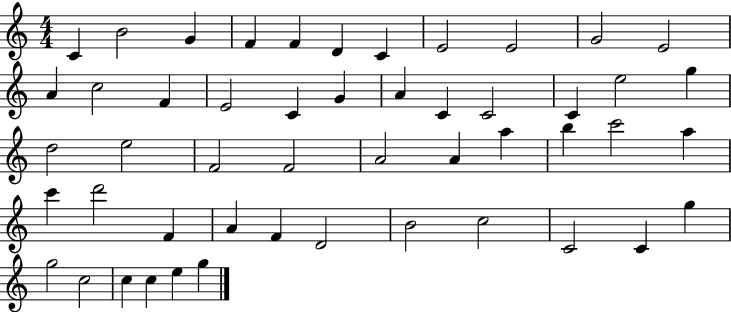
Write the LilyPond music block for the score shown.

{
  \clef treble
  \numericTimeSignature
  \time 4/4
  \key c \major
  c'4 b'2 g'4 | f'4 f'4 d'4 c'4 | e'2 e'2 | g'2 e'2 | \break a'4 c''2 f'4 | e'2 c'4 g'4 | a'4 c'4 c'2 | c'4 e''2 g''4 | \break d''2 e''2 | f'2 f'2 | a'2 a'4 a''4 | b''4 c'''2 a''4 | \break c'''4 d'''2 f'4 | a'4 f'4 d'2 | b'2 c''2 | c'2 c'4 g''4 | \break g''2 c''2 | c''4 c''4 e''4 g''4 | \bar "|."
}